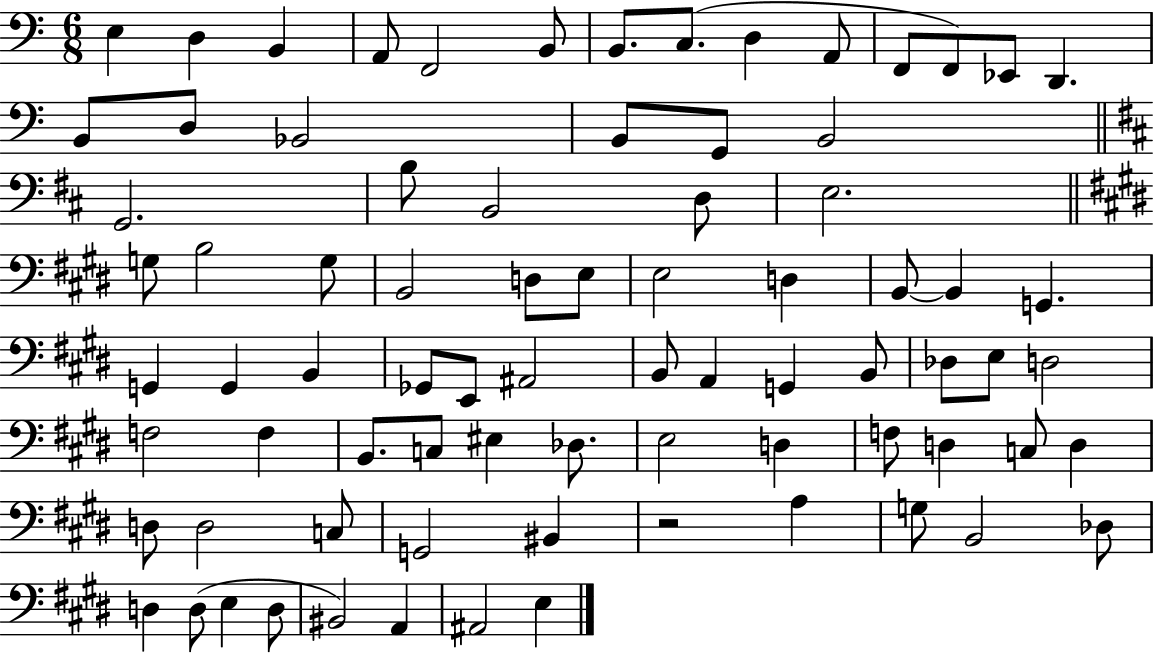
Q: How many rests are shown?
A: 1